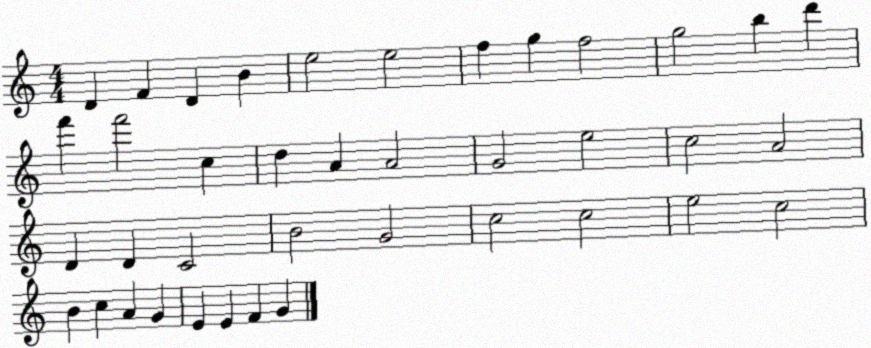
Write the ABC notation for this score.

X:1
T:
M:4/4
L:1/8
K:C
D2 F2 D2 B2 | e4 e4 | f2 g2 f4 | g4 b2 d'2 |
f'2 f'4 c2 | d2 A2 A4 | G4 e4 | c4 A4 |
D2 D2 C4 | B4 G4 | c4 c4 | e4 c4 |
B2 c2 A2 G2 | E2 E2 F2 G2 |]